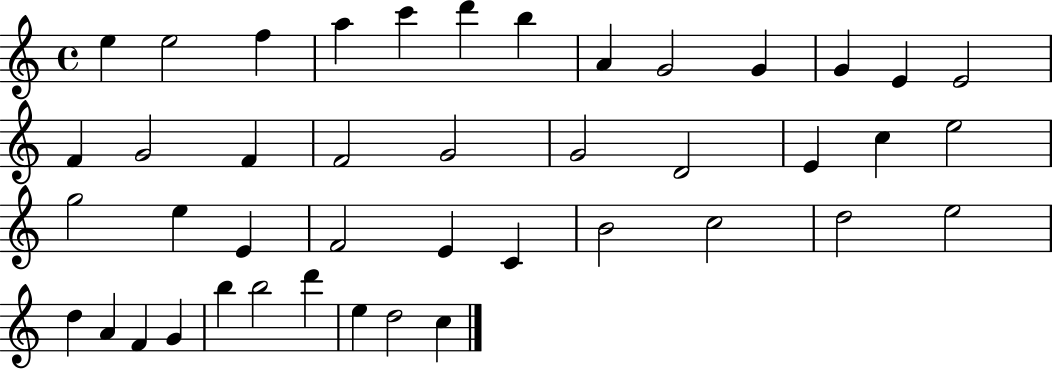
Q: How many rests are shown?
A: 0